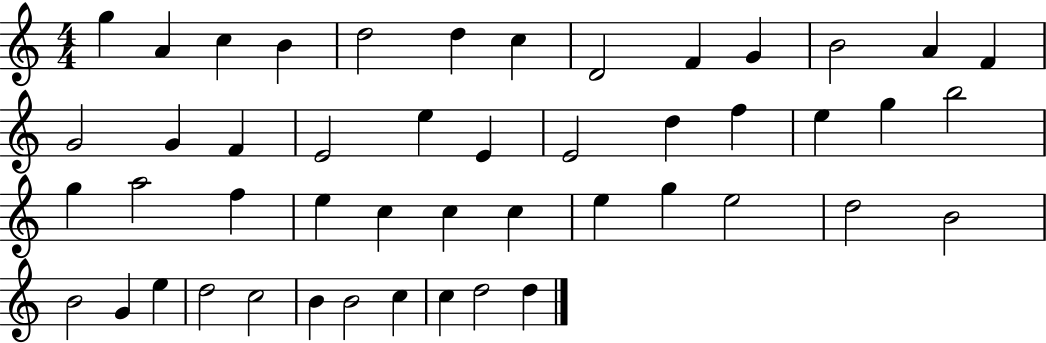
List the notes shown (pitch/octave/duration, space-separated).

G5/q A4/q C5/q B4/q D5/h D5/q C5/q D4/h F4/q G4/q B4/h A4/q F4/q G4/h G4/q F4/q E4/h E5/q E4/q E4/h D5/q F5/q E5/q G5/q B5/h G5/q A5/h F5/q E5/q C5/q C5/q C5/q E5/q G5/q E5/h D5/h B4/h B4/h G4/q E5/q D5/h C5/h B4/q B4/h C5/q C5/q D5/h D5/q